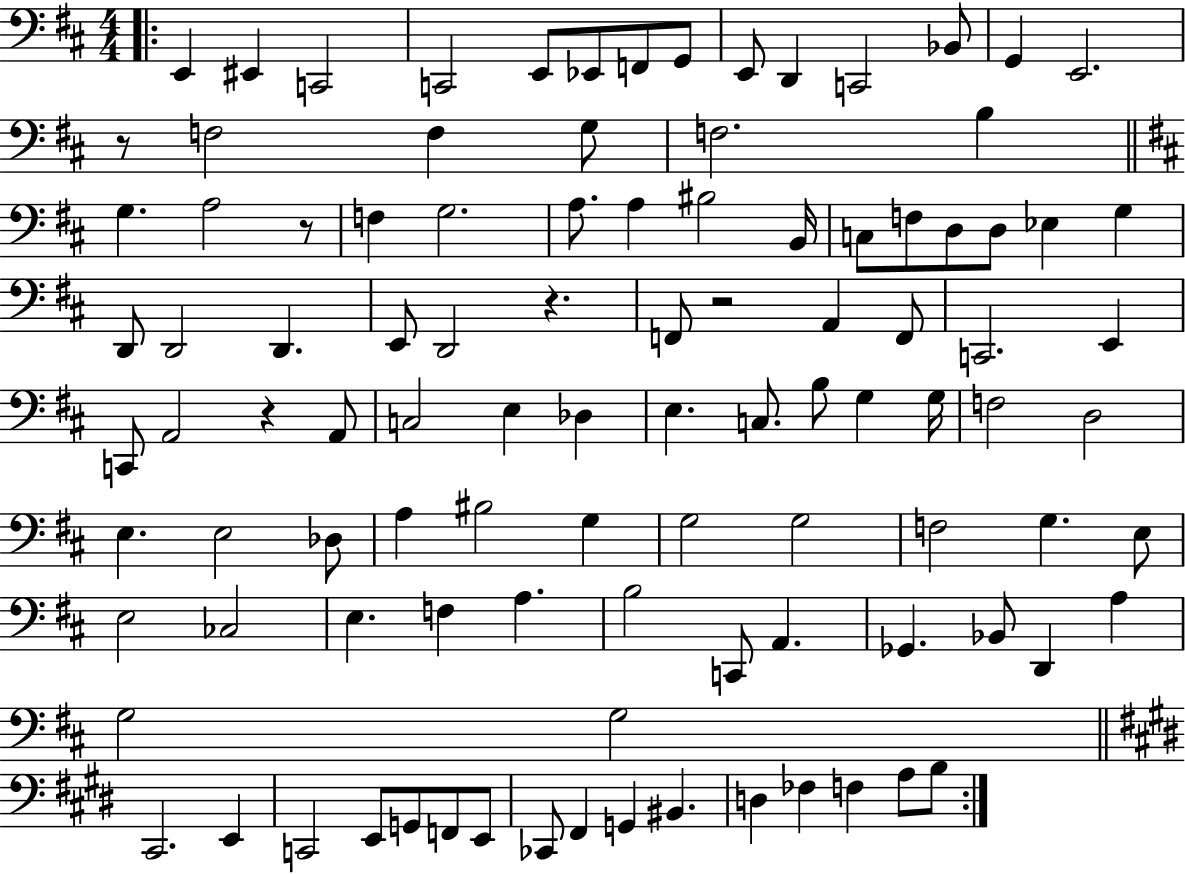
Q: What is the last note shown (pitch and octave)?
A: B3